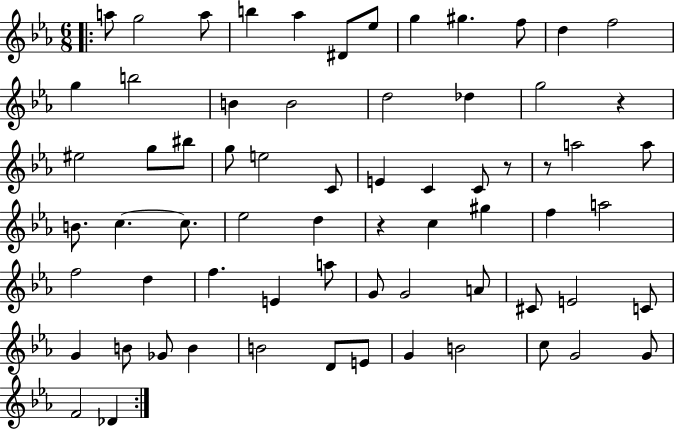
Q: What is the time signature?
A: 6/8